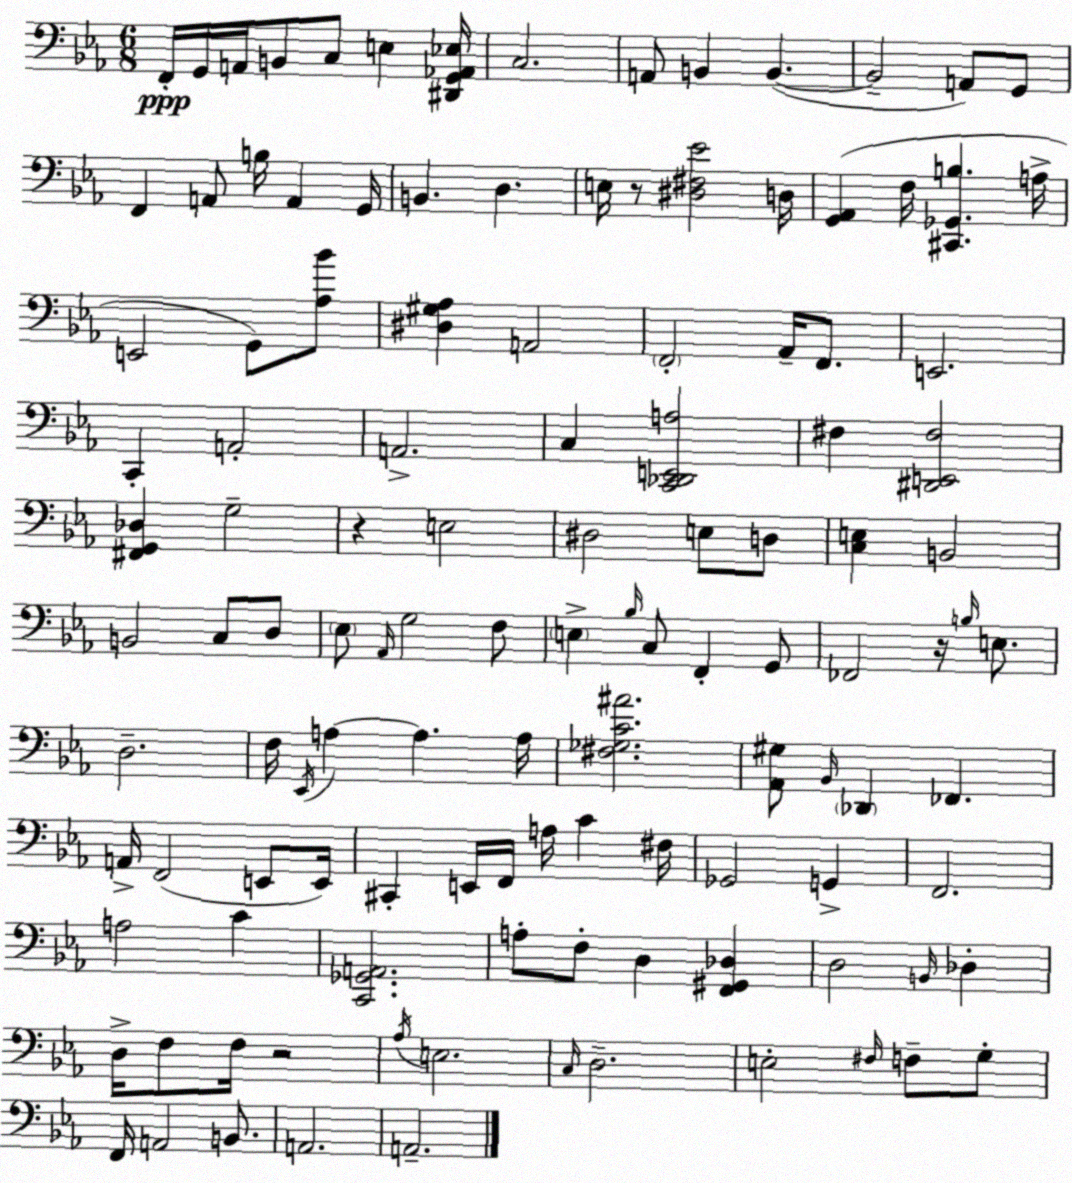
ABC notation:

X:1
T:
M:6/8
L:1/8
K:Cm clef=bass
!ppp!.F,,/2 G,,/2 =A,,/2 =B,, C, =E,2 [^D,,G,,_A,,_E,]/2 | C,6 | =A,, =B,,2 (=B,,3- | !tenuto!=B,,4 =A,,) G,, |
F,,2 =A,, =B,/2 =A,,2 G,,/2 | =B,,3 D,3 | =E,/2 z [^D,^F,_E]4 =D,/2 | ([G,,A,,]2 F,/2 [^C,,_G,,=B,]3 !accent!=A,/2 |
=E,,4 G,,) [A,B] | [^D,^G,A,]2 =A,,4 | .F,,4 !tenuto!A,,/2 F,,3/2 | =E,,6 |
.C,,2 .=A,,4 | !accent!=A,,6 | C,2 [C,,_D,,=E,,=A,]4 | ^F,2 [^D,,=E,,^F,]4 |
[^F,,G,,_D,]2 !tenuto!G,4 | z2 =E,4 | ^D,4 =E, =D, | [C,=E,]2 =B,,4 |
=B,,4 C, D, | E, {A,,/2} G,4 F, | !accent!=E,2 {B,/2} C, .F,,2 G,, | _F,,4 z/2 {=B,/2} =E,3/2 |
!tenuto!D,6 | F,/2 {/E,,/2} =A,2- =A,3 =A,/2 | [^F,_G,C^A]6 | [A,,^G,] {B,,/2} _D,,2 _F,,3 |
!accent!=A,,/2 (F,,4 =E,, =E,,/2) | .^C,,2 =E,,/2 F,,/2 =A,/2 =C2 ^F,/2 | _G,,4 !accent!=G,,2 | F,,6 |
=A,4 C2 | [C,,_G,,=A,,]6 | .=A, .F, D,2 [F,,^G,,_D,]2 | D,4 {=B,,/2} ._D,2 |
!accent!D,/2 F, F,/2 z4 | {/A,/2} =E,6 | {C,/2} !tenuto!D,6 | .=E,4 {^F,/2} !tenuto!=F, .G, |
F,,/2 =A,,4 =B,,3/2 | =A,,6 | !tenuto!=A,,6 |]